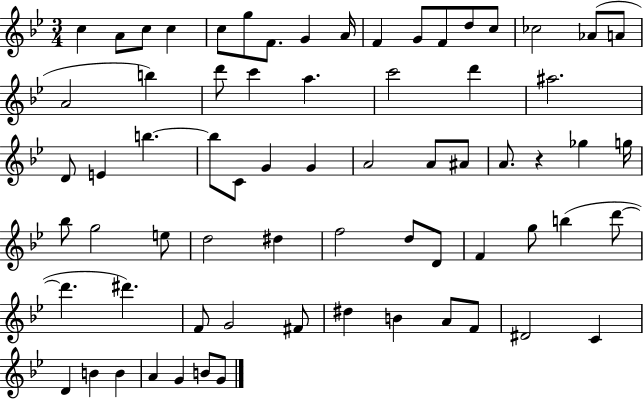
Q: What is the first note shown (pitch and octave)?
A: C5